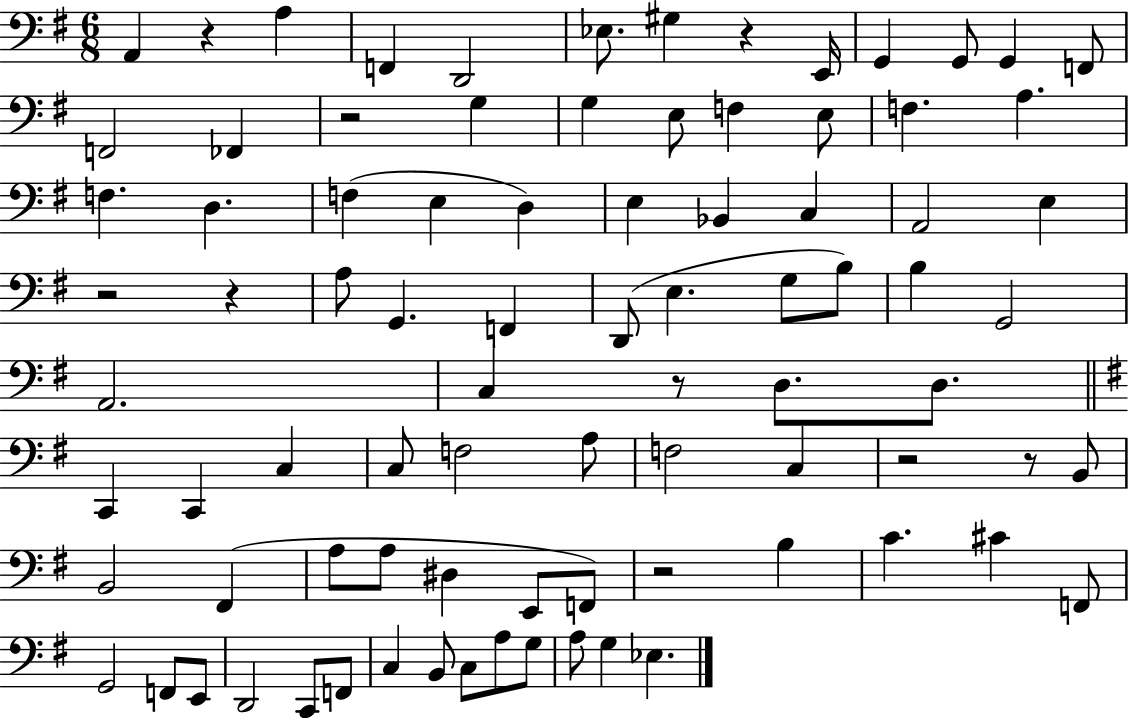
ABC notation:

X:1
T:
M:6/8
L:1/8
K:G clef=bass
A,,2 z2 A,2 | =F,,2 D,,4 | _E,3/2 ^G,2 z2 =E,,/2 | G,,2 G,, G,,2 =F,, |
=F,,4 _F,,2 | z4 G,2 | G,2 E, =F,2 E, | =F,3 A,3 |
=F,3 D,3 | (=F,2 E,2 D,2) | E,2 _B,,2 C,2 | A,,4 E,2 |
z4 z2 | A, G,,3 =F,,2 | (D,, E,3 G, B,) | B,2 G,,4 |
A,,6 | C,2 z D,3/2 D,3/2 ||
K:Em clef=bass
C,,2 C,,2 C,2 | C, =F,4 A, | =F,4 C,2 | z4 z B,, |
B,,4 (F,,2 | A, A, ^D,2 E,, =F,,) | z4 B,2 | C3 ^C2 =F,, |
G,,4 =F,, E,, | D,,4 C,, =F,, | C,2 B,, C, A, G, | A, G,2 _E,3 |]